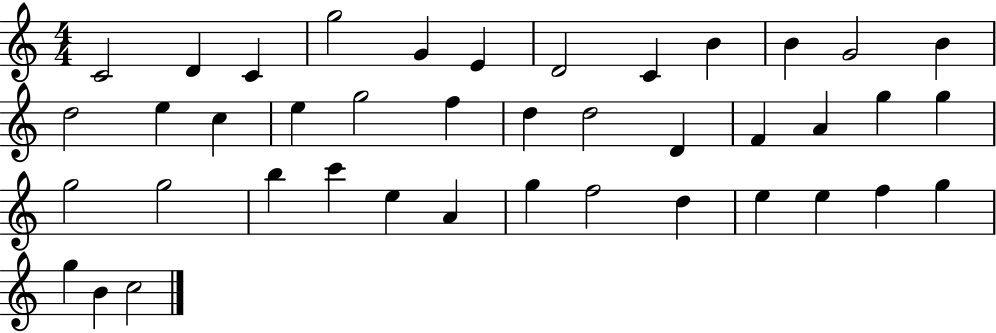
C4/h D4/q C4/q G5/h G4/q E4/q D4/h C4/q B4/q B4/q G4/h B4/q D5/h E5/q C5/q E5/q G5/h F5/q D5/q D5/h D4/q F4/q A4/q G5/q G5/q G5/h G5/h B5/q C6/q E5/q A4/q G5/q F5/h D5/q E5/q E5/q F5/q G5/q G5/q B4/q C5/h